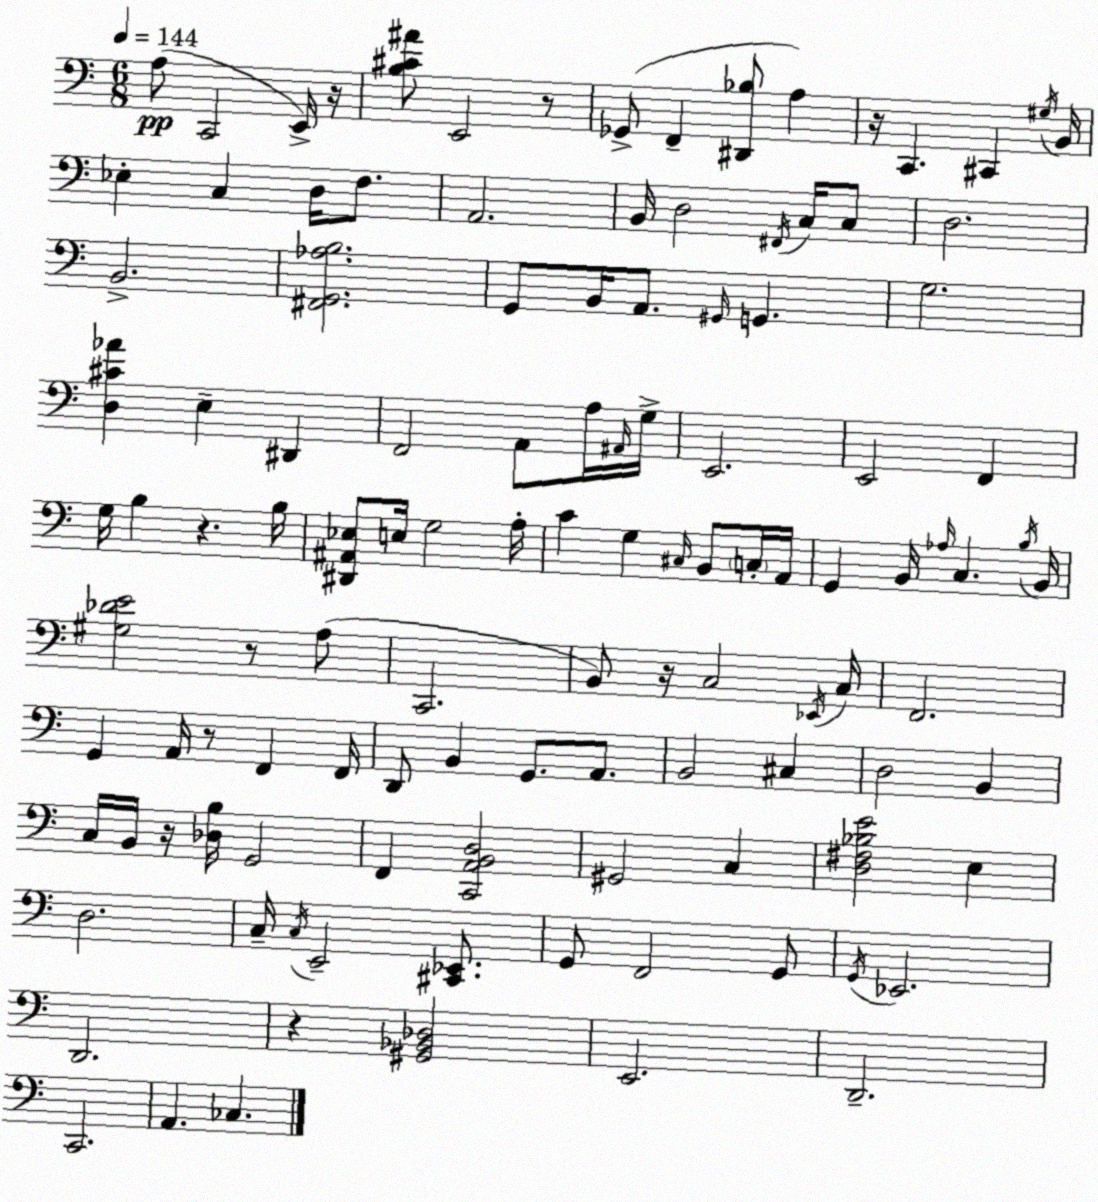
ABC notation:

X:1
T:
M:6/8
L:1/8
Q:1/4=144
K:C clef=bass
(!pp!A, C,,4 !accent!E,,/2) z/2 | [B,^C^A] E,,4 z | (!accent!_G,, !tenuto!F,,2 [^D,,_B,] A,2) | z/2 C,,3 ^C,,2 {/^G,/2} B,,/2 |
._E,2 C,2 D,/2 F,3/2 | A,,6 | B,,/2 D,4 {/^F,,/2} C,/2 C, | D,6 |
!accent!B,,6 | [^F,,G,,_A,B,]6 | G,, B,,/2 A,,3/2 {^G,,/2} =G,,3 | G,6 |
[D,^C_A]2 !tenuto!E,2 ^D,,2 | F,,4 A,, A,/2 {^A,,/2} !accent!G,/2 | E,,6 | E,,4 F,,2 |
G,/2 B,2 z3 B,/2 | [^D,,^A,,_E,] =E,/2 G,4 .=A,/2 | C2 G,2 {^C,/2} B,, .=C,/2 A,,/2 | G,,2 B,,/2 {_A,/2} C,3 {/B,/2} B,,/2 |
[^G,_DE]4 z (A, | C,,6 | B,,) z/2 C,4 {/_E,,/2} C,/2 | F,,6 |
G,,2 A,,/2 z F,,2 F,,/2 | D,, B,,2 G,,3/2 A,,3/2 | B,,4 ^C,2 | D,4 B,,2 |
C,/2 B,,/2 z/2 [_D,B,]/2 G,,4 | F,,2 [C,,A,,B,,D,]4 | ^G,,4 C,2 | [D,^F,_B,E]4 E,2 |
D,6 | !tenuto!C,/2 {/C,/2} !tenuto!E,,4 [^C,,_E,,]3/2 | G,, F,,4 G,, | {/G,,/2} _E,,6 |
D,,6 | z2 [^G,,_B,,_D,]4 | E,,6 | !tenuto!D,,6 |
C,,6 | A,,3 _C,3 |]